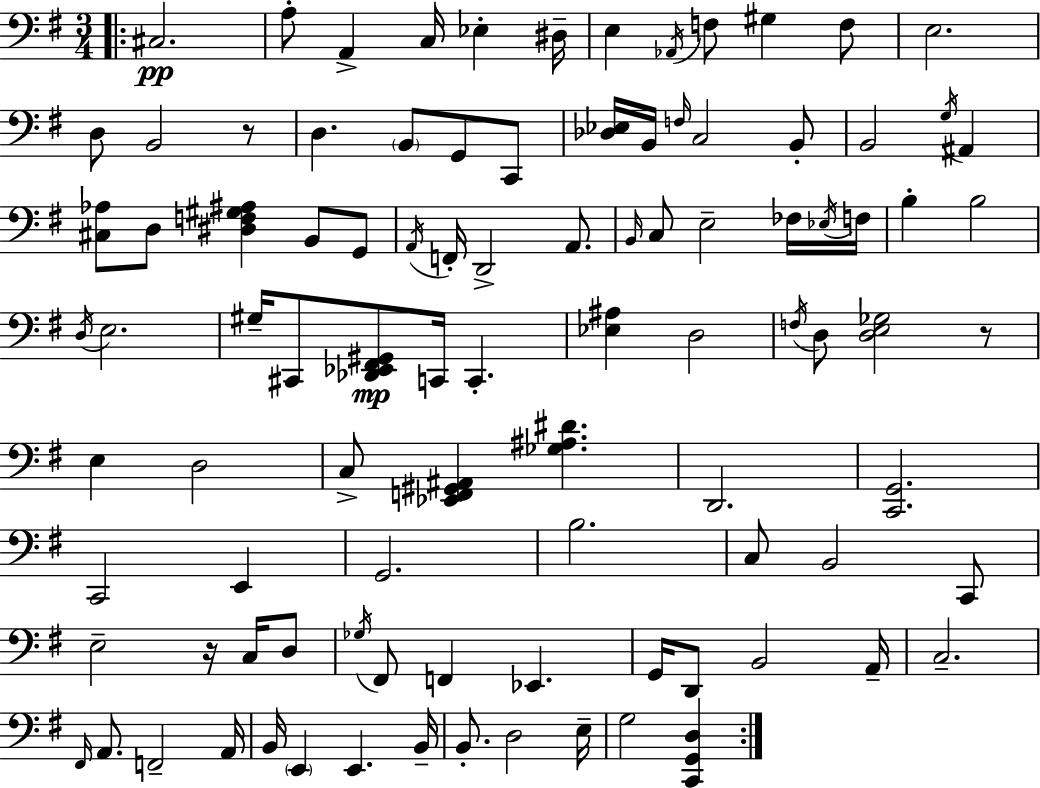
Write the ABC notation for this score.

X:1
T:
M:3/4
L:1/8
K:Em clef=bass
|: !pp!^C,6 | .A, !accent!A,,2 C,/2 ._E,2 !tenuto!^D,/2 | E,2 {/_A,,/2} =F, ^G,2 =F, | E,6 |
D, B,,4 z | D,3 B,, G,, C,, | [_D,_E,]/2 B,,/2 {=F,/2} C,4 .B,, | B,,4 {/G,/2} ^A,,2 |
[^C,_A,] D, [^D,=F,^G,^A,]2 B,, =G,, | {/A,,/2} .=F,,/2 !accent!D,,4 A,,3/2 | {B,,/2} C, !tenuto!E,4 _F,/2 {/_E,/2} =F,/2 | .B,2 B,4 |
{/D,/2} E,6 | !tenuto!^G,/2 ^C,, !mp![_D,,_E,,F,,^G,,] =C,,/2 .=C,,3 | [_E,^A,]2 D,4 | {/=F,/2} D, [D,E,_G,]4 z |
E,2 D,4 | !accent!C, [_E,,=F,,^G,,^A,,]2 [_G,^A,^D]3 | D,,6 | [C,,G,,]6 |
C,,4 E,,2 | G,,6 | B,6 | C, B,,4 C,, |
!tenuto!E,4 z/2 C,/2 D, | {/_G,/2} F,, =F,,2 _E,,3 | G,,/2 D,, B,,4 !tenuto!A,,/2 | !tenuto!C,6 |
{F,,/2} A,,3/2 !tenuto!=F,,4 A,,/2 | B,,/2 E,,2 E,,3 !tenuto!B,,/2 | .B,,3/2 D,4 !tenuto!E,/2 | G,4 [C,,G,,D,]2 :|